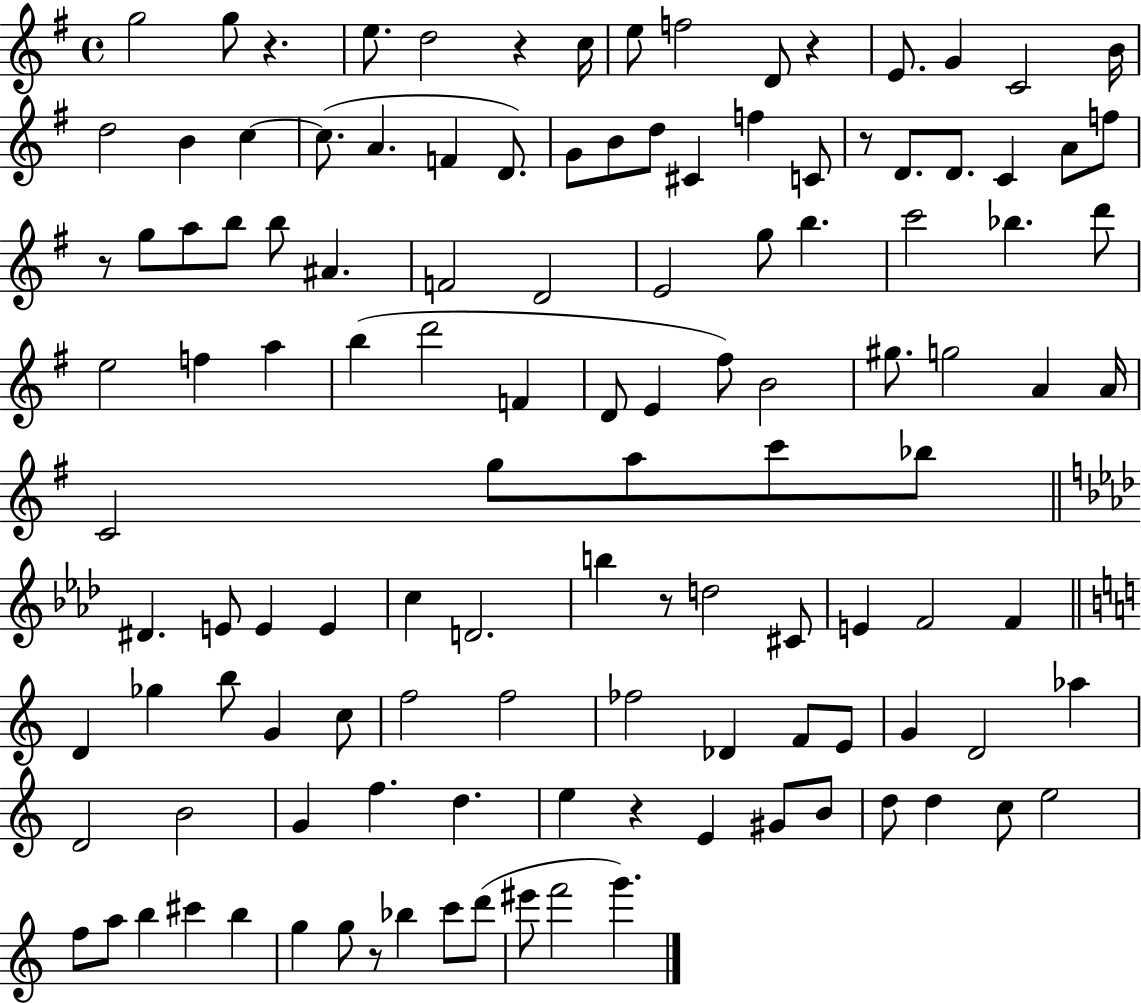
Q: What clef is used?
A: treble